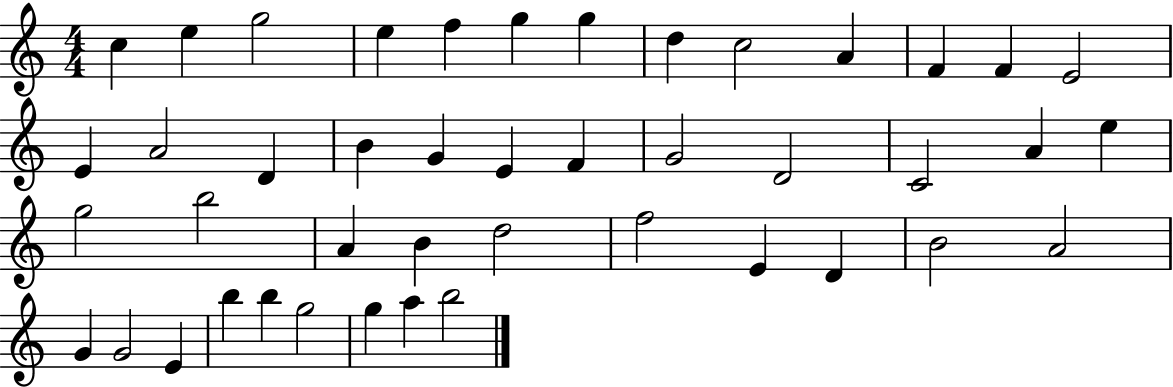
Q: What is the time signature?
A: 4/4